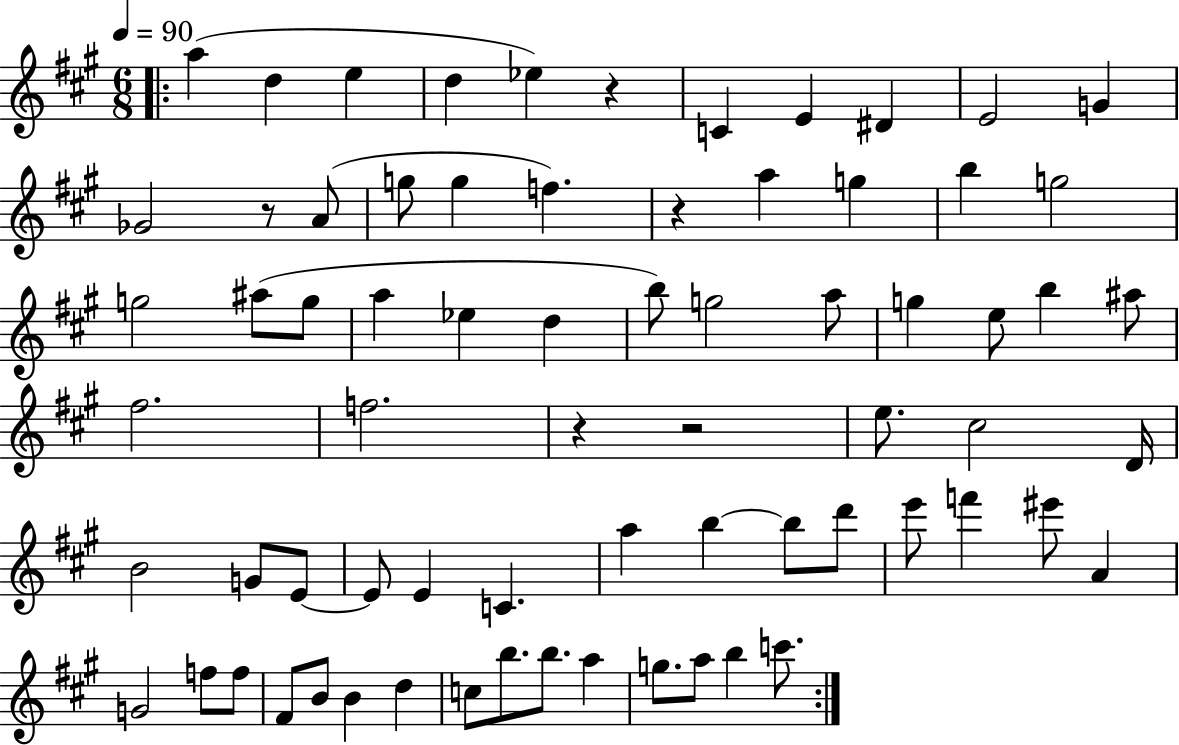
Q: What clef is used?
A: treble